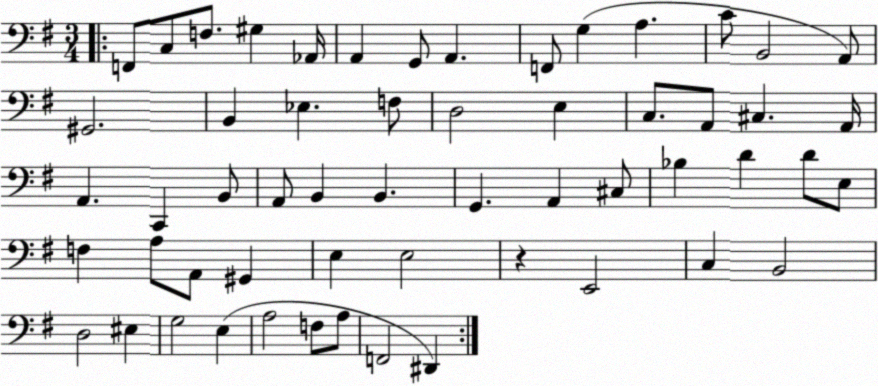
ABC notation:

X:1
T:
M:3/4
L:1/8
K:G clef=bass
|: =F,, C, =F,3/2 ^G,2 _A,,/2 | A,,2 G,, A,,3 | =F,, (G,2 A,3 | C B,,4 A,,) |
^G,,6 | B,,2 _E,3 =F, | D,4 E,2 | C,3/2 A,, ^C,3 A,,/2 |
A,,3 C,,2 B,, | A,, B,,2 B,,3 | G,,3 A,,2 ^C, | _B,2 D2 D E, |
=F,2 A, A,, ^G,,2 | E,2 E,4 | z2 E,,4 | C,2 B,,4 |
D,4 ^E,2 | G,4 (E,2 | A,4 =F, A, | =F,,4 ^D,,2) :|